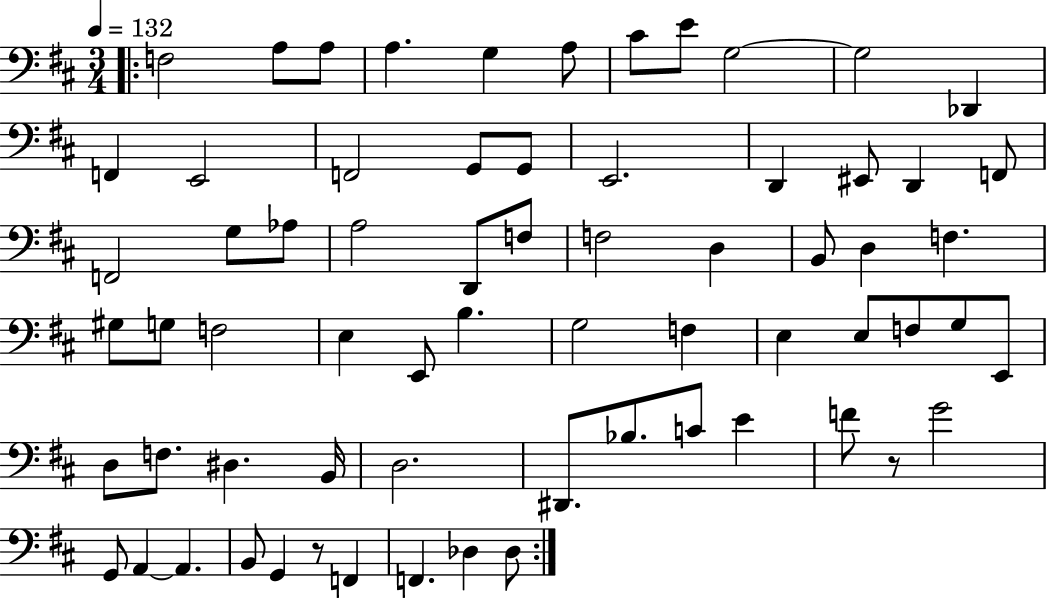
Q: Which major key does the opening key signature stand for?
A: D major